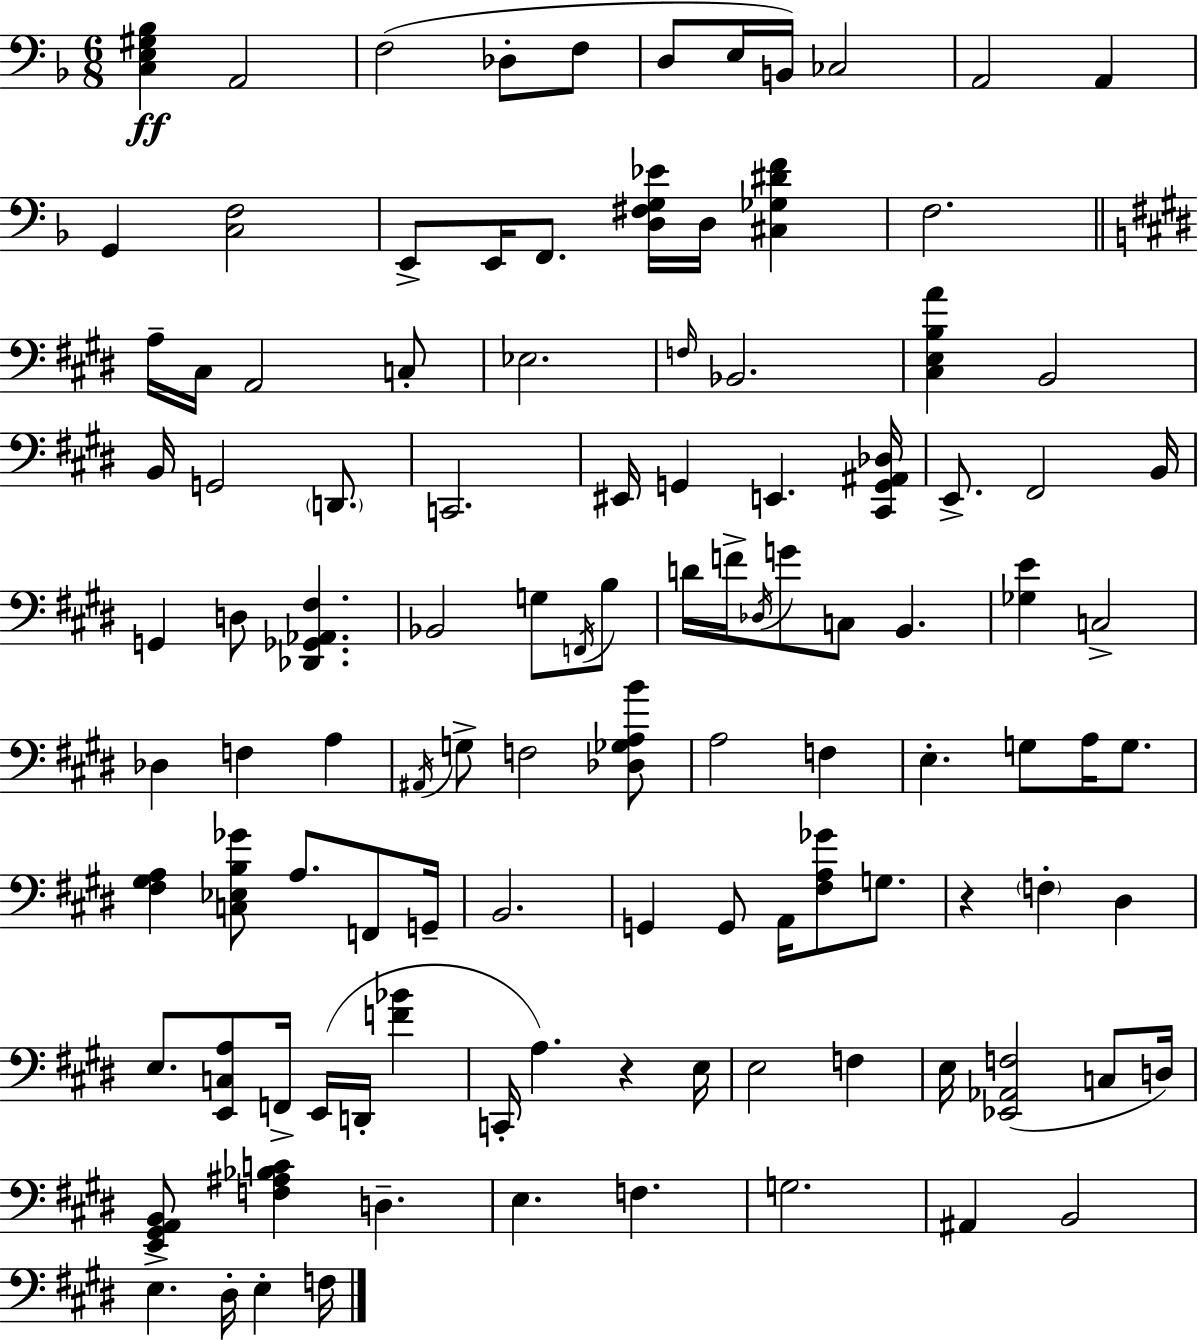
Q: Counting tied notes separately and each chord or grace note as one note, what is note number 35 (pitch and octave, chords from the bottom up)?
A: G2